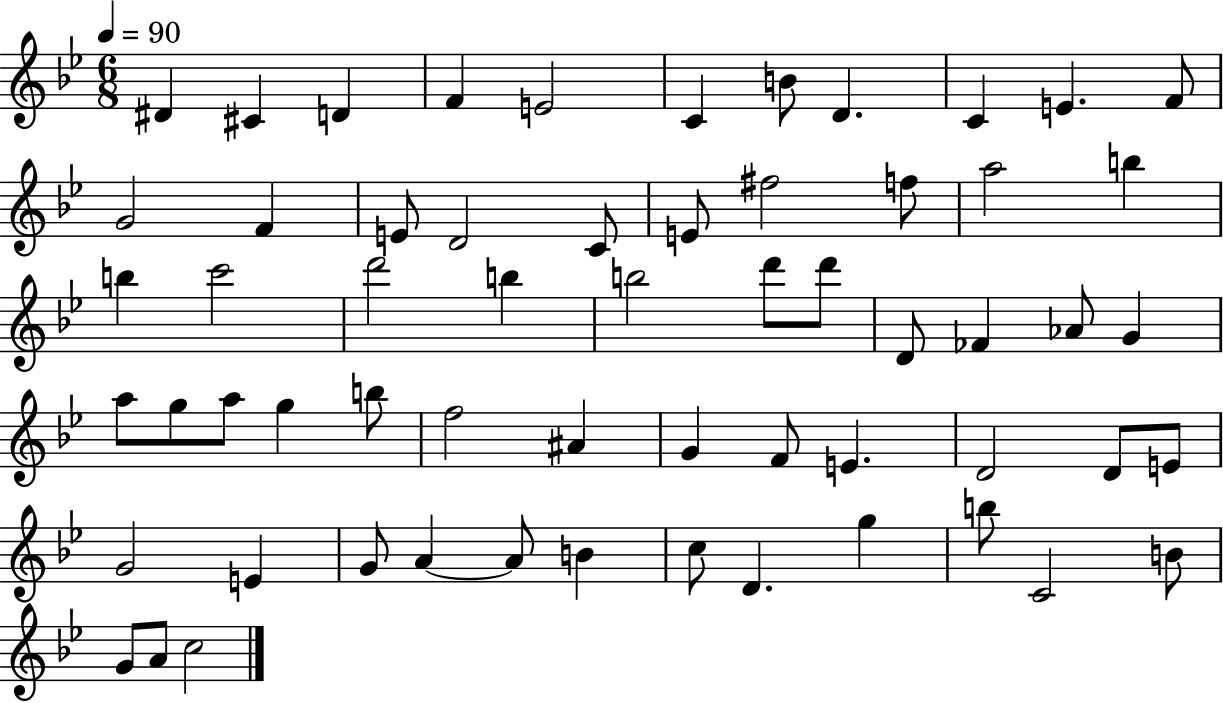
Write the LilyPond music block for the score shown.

{
  \clef treble
  \numericTimeSignature
  \time 6/8
  \key bes \major
  \tempo 4 = 90
  dis'4 cis'4 d'4 | f'4 e'2 | c'4 b'8 d'4. | c'4 e'4. f'8 | \break g'2 f'4 | e'8 d'2 c'8 | e'8 fis''2 f''8 | a''2 b''4 | \break b''4 c'''2 | d'''2 b''4 | b''2 d'''8 d'''8 | d'8 fes'4 aes'8 g'4 | \break a''8 g''8 a''8 g''4 b''8 | f''2 ais'4 | g'4 f'8 e'4. | d'2 d'8 e'8 | \break g'2 e'4 | g'8 a'4~ a'8 b'4 | c''8 d'4. g''4 | b''8 c'2 b'8 | \break g'8 a'8 c''2 | \bar "|."
}